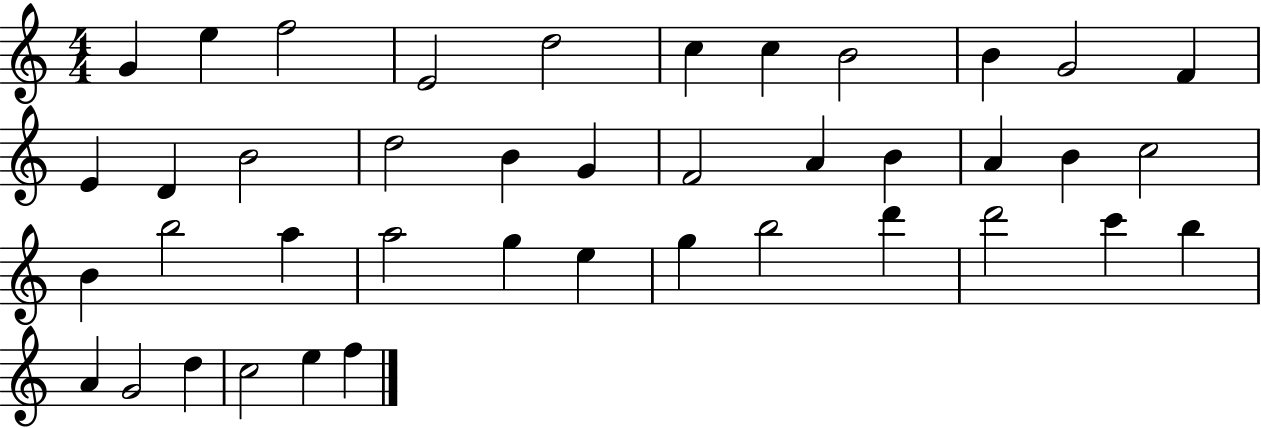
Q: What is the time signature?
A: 4/4